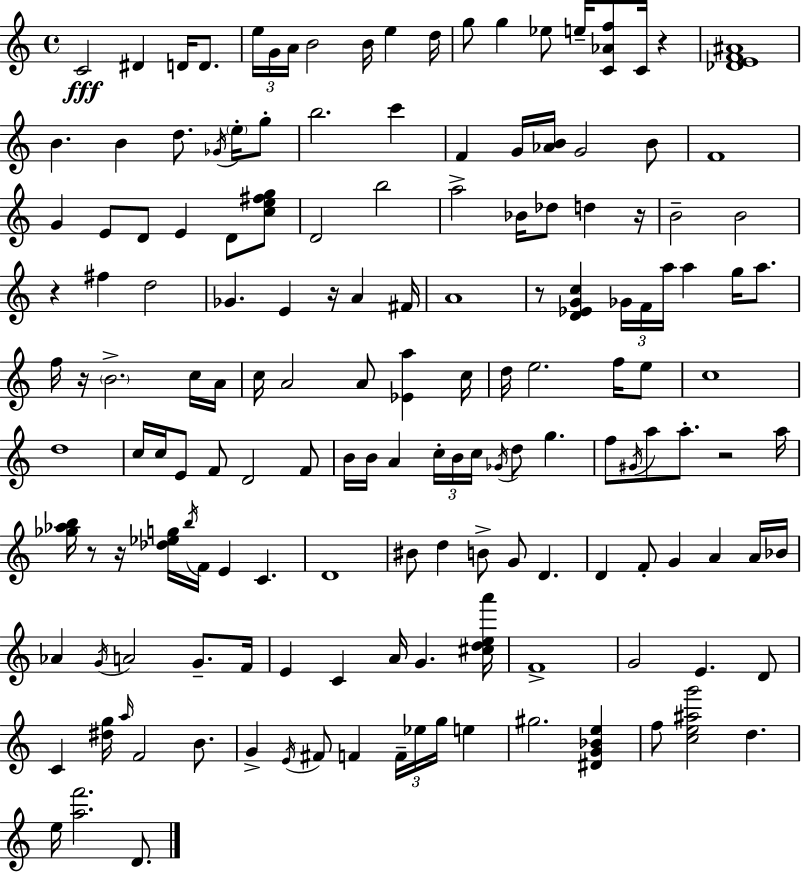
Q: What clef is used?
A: treble